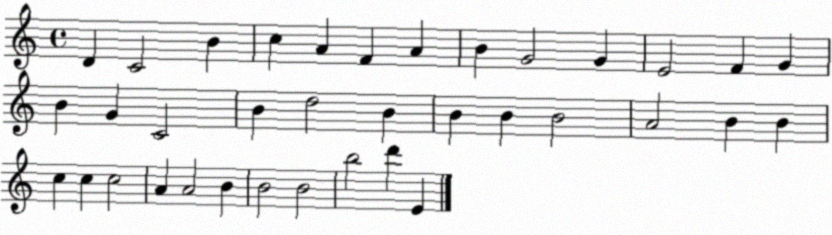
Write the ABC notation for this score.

X:1
T:
M:C
L:1/8
K:C
D2 C4 B2 | c2 A2 F2 A2 | B2 G4 G2 | E4 F2 G2 |
B2 G2 C4 | B2 d4 B2 | B2 B2 B4 | A4 B2 B2 |
c2 c2 c4 | A2 A4 B2 | B4 B4 | b4 d'2 E2 |]